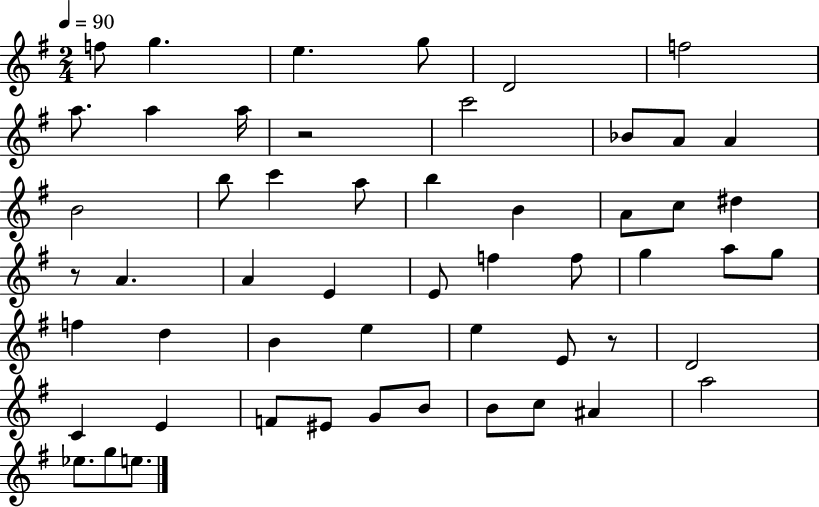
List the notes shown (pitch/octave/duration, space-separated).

F5/e G5/q. E5/q. G5/e D4/h F5/h A5/e. A5/q A5/s R/h C6/h Bb4/e A4/e A4/q B4/h B5/e C6/q A5/e B5/q B4/q A4/e C5/e D#5/q R/e A4/q. A4/q E4/q E4/e F5/q F5/e G5/q A5/e G5/e F5/q D5/q B4/q E5/q E5/q E4/e R/e D4/h C4/q E4/q F4/e E#4/e G4/e B4/e B4/e C5/e A#4/q A5/h Eb5/e. G5/e E5/e.